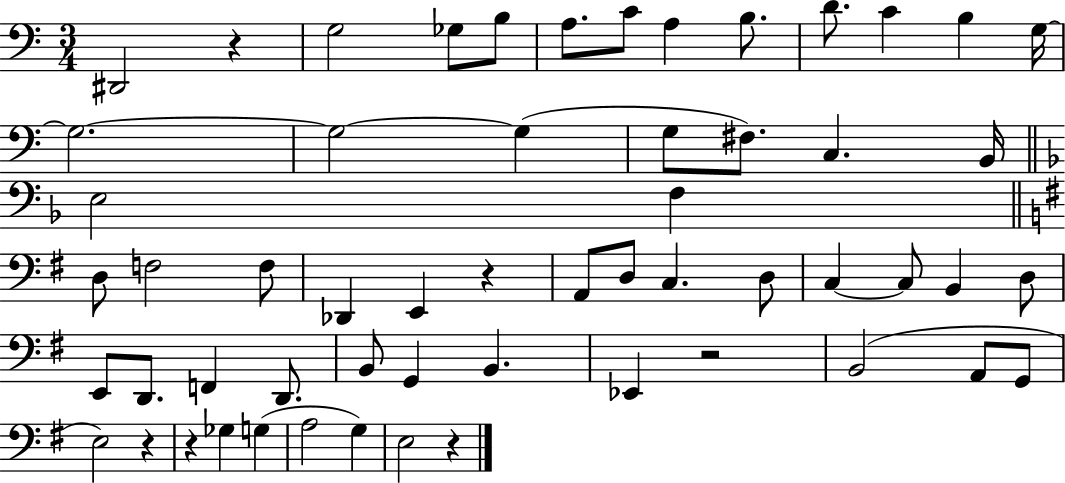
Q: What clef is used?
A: bass